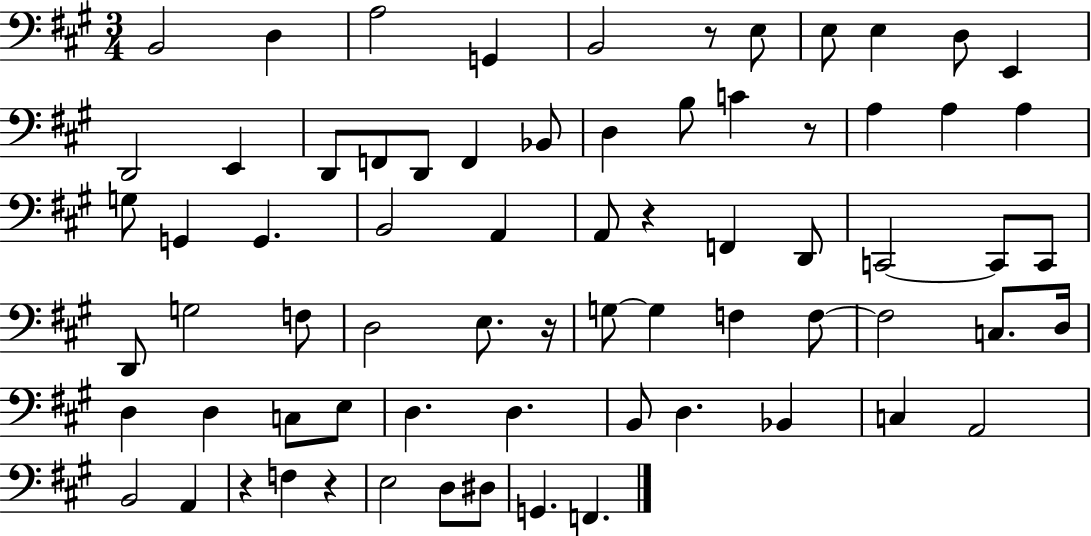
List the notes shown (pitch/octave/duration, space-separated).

B2/h D3/q A3/h G2/q B2/h R/e E3/e E3/e E3/q D3/e E2/q D2/h E2/q D2/e F2/e D2/e F2/q Bb2/e D3/q B3/e C4/q R/e A3/q A3/q A3/q G3/e G2/q G2/q. B2/h A2/q A2/e R/q F2/q D2/e C2/h C2/e C2/e D2/e G3/h F3/e D3/h E3/e. R/s G3/e G3/q F3/q F3/e F3/h C3/e. D3/s D3/q D3/q C3/e E3/e D3/q. D3/q. B2/e D3/q. Bb2/q C3/q A2/h B2/h A2/q R/q F3/q R/q E3/h D3/e D#3/e G2/q. F2/q.